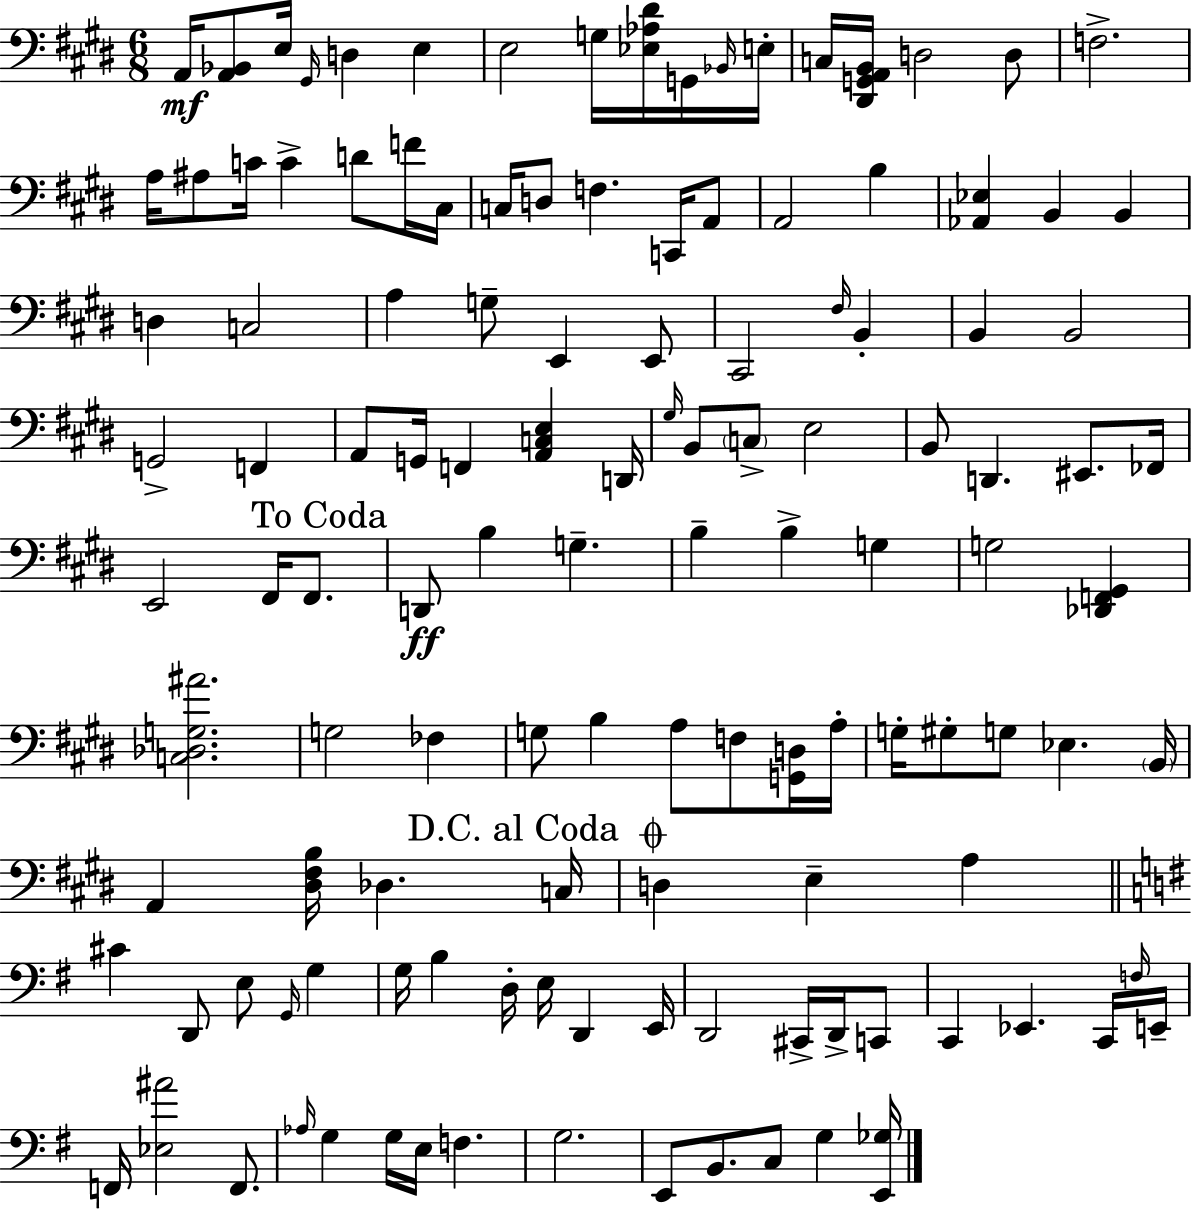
{
  \clef bass
  \numericTimeSignature
  \time 6/8
  \key e \major
  a,16\mf <a, bes,>8 e16 \grace { gis,16 } d4 e4 | e2 g16 <ees aes dis'>16 g,16 \grace { bes,16 } e16-. | c16 <dis, g, a, b,>16 d2 d8 | f2.-> | \break a16 ais8 c'16 c'4-> d'8 f'16 cis16 | c16 d8 f4. c,16 a,8 | a,2 b4 | <aes, ees>4 b,4 b,4 | \break d4 c2 | a4 g8-- e,4 e,8 | cis,2 \grace { fis16 } b,4-. | b,4 b,2 | \break g,2-> f,4 | a,8 g,16 f,4 <a, c e>4 d,16 | \grace { gis16 } b,8 \parenthesize c8-> e2 | b,8 d,4. eis,8. fes,16 | \break e,2 fis,16 fis,8. | \once \override Score.RehearsalMark.break-visibility = #begin-of-line-invisible \once \override Score.RehearsalMark.self-alignment-X = #RIGHT \mark "To Coda" d,8\ff b4 g4.-- | b4-- b4-> g4 | g2 <des, f, gis,>4 | \break <c des g ais'>2. | g2 fes4 | g8 b4 a8 f8 <g, d>16 a16-. | g16-. gis8-. g8 ees4. \parenthesize b,16 | \break a,4 <dis fis b>16 des4. c16 | \once \override Score.RehearsalMark.break-visibility = #begin-of-line-invisible \once \override Score.RehearsalMark.self-alignment-X = #RIGHT \mark "D.C. al Coda" <>^\markup { \musicglyph "scripts.coda" } d4 e4-- a4 | \bar "||" \break \key g \major cis'4 d,8 e8 \grace { g,16 } g4 | g16 b4 d16-. e16 d,4 e,16 | d,2 cis,16-> d,16-> c,8 | c,4 ees,4. c,16 \grace { f16 } e,16-- | \break f,16 <ees ais'>2 f,8. | \grace { aes16 } g4 g16 e16 f4. | g2. | e,8 b,8. c8 g4 <e, ges>16 | \break \bar "|."
}